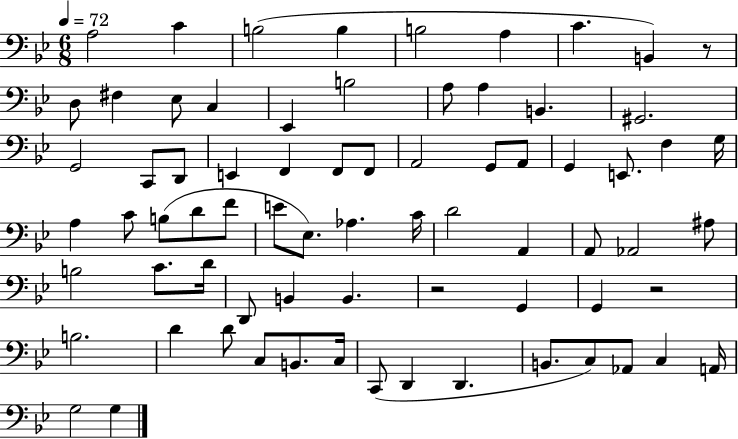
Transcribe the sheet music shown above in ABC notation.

X:1
T:
M:6/8
L:1/8
Q:1/4=72
K:Bb clef=bass
A,4 C2 | (=B,4 =B,2 | =B,4 A,2 | C3 =B,,2) z |
D, ^F,2 E, C,2 | E,,2 =B,4 | A, A,2 =B,,3 | ^G,,6 |
G,,4 C,, D,, | =E,,2 F,,2 F,, F,, | A,,4 G,, A,, | G,,2 =E,,3/2 F,2 G,/2 |
A,2 C (=B, D F | =E _E,3/2) _A,3 C/2 | D4 A,,2 | A,, _A,,4 ^A, |
=B,4 C3/2 D/2 | D,, =B,,2 =B,,3 | z4 G,,2 | G,,2 z4 |
=B,6 | D2 D C, =B,,3/2 C,/2 | (C,, D,,2 D,,3 | =B,,3/2 C,) _A,, C,2 =A,,/2 |
G,4 G,2 |]